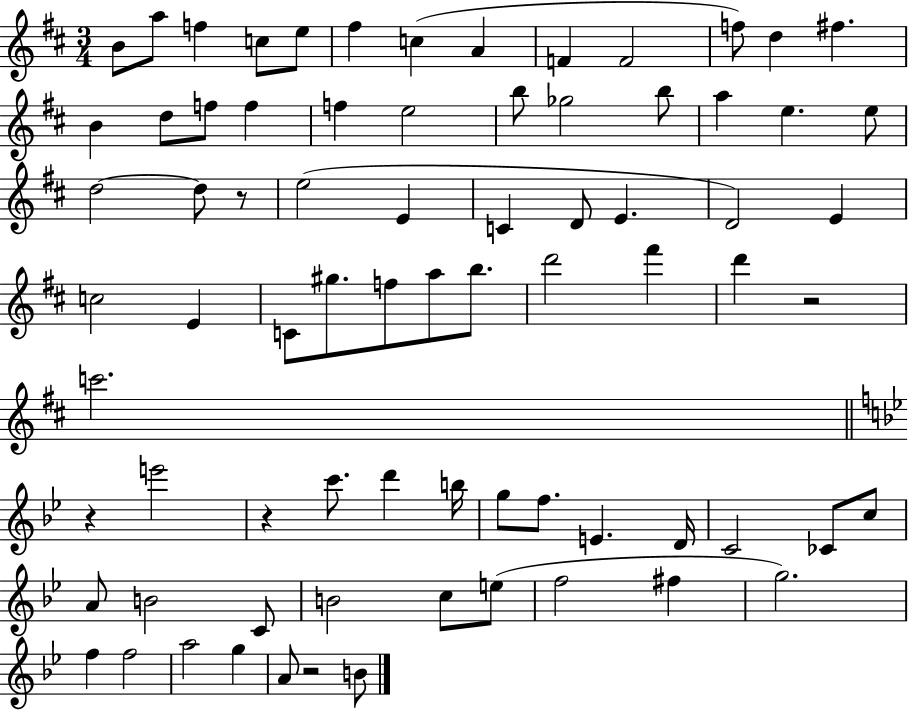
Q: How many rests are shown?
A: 5